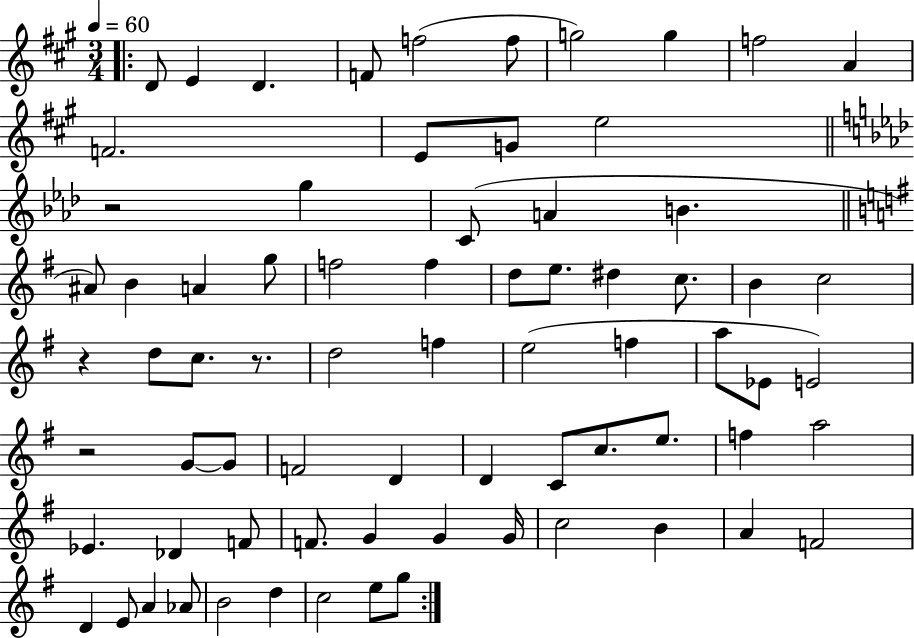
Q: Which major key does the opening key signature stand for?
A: A major